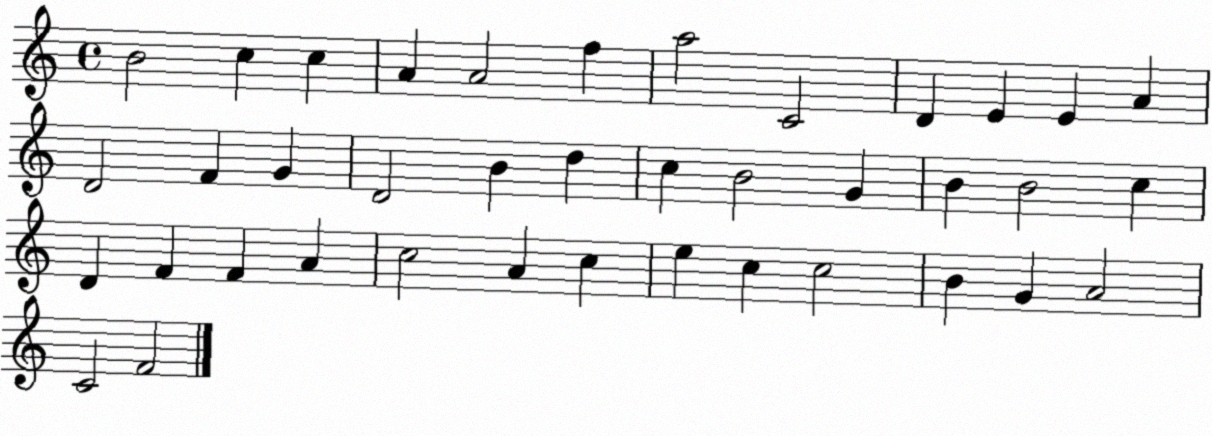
X:1
T:
M:C
L:1/8
K:C
B4 c2 c2 | A2 A4 f2 | a4 C4 | D2 E2 E2 A2 |
D4 F2 G2 | D4 B2 d2 | c2 B4 G2 | B2 B4 c2 |
D2 F2 F2 A2 | c4 A2 c2 | e2 c2 c4 | B2 G2 A4 |
C4 F4 |]